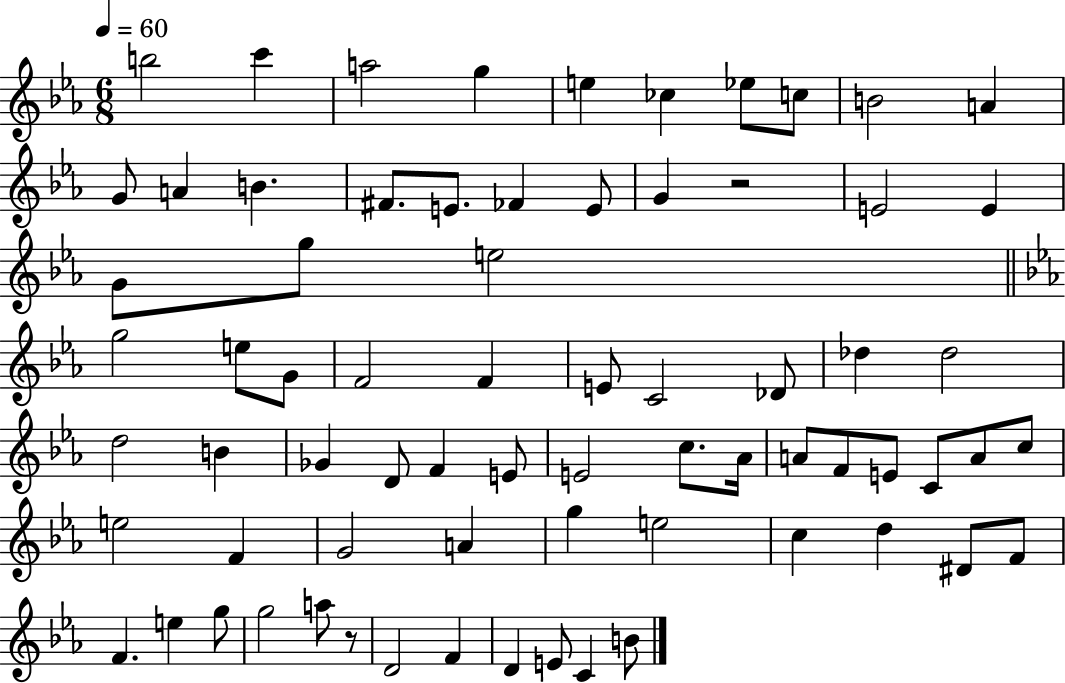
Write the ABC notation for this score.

X:1
T:
M:6/8
L:1/8
Q:1/4=60
K:Eb
=b4 c'2 | =a4 g2 | =e2 _c2 _e =c | =B4 =A2 |
G =A2 =B3 | ^F3/2 =E3/2 _F2 =E | G2 z4 | =E4 =E2 |
G g =e4 ||
K:Eb
g4 =e G | F4 F2 | =E C4 _D | _d2 _d4 |
d4 =B2 | _G2 D F2 =E | =E4 c3/2 A/2 | =A F =E C =A c |
=e4 F2 | G4 =A2 | g2 =e4 | c2 d2 ^D F |
F3 =e2 g | g4 =a z | D4 F2 | D2 =E C2 =B |]